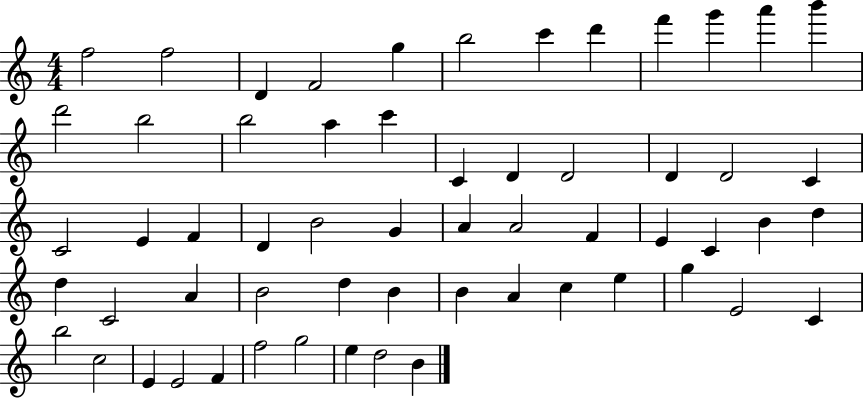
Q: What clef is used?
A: treble